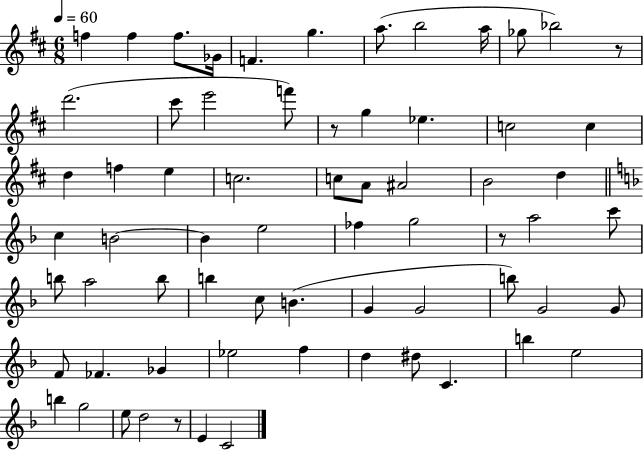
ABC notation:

X:1
T:
M:6/8
L:1/8
Q:1/4=60
K:D
=f2 =f2 =f3/2 _G/2 | =F3 g3 | (a3/2 b4 a/2 | _g _b4) z |
(d'6 | c' e'4 =f') | z g2 _e3 | =c4 =c2 |
d2 =f2 e2 | =c6 | =c A ^A4 | B4 d2 ||
K:Dm
c2 =B4- | =B2 e4 | _f2 g4 | z a4 c' |
=b a4 =b | =b2 c (=B3 | G2 G4 | =b) G4 G |
F _F3 _G2 | _e4 f2 | d2 ^d C3 | =b2 e4 |
=b2 g4 | e d4 z | E2 C4 |]